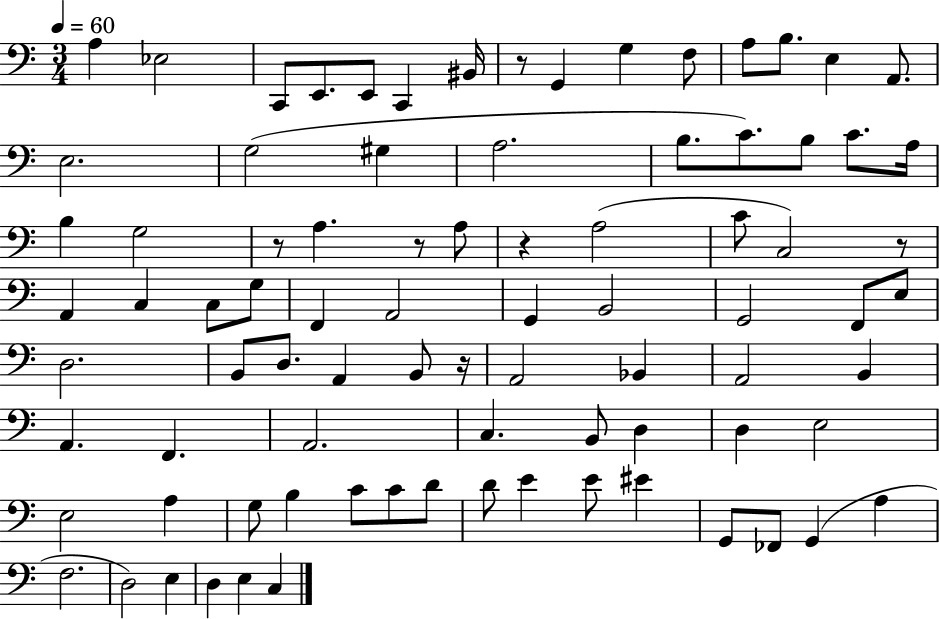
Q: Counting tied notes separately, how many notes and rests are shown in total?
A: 85